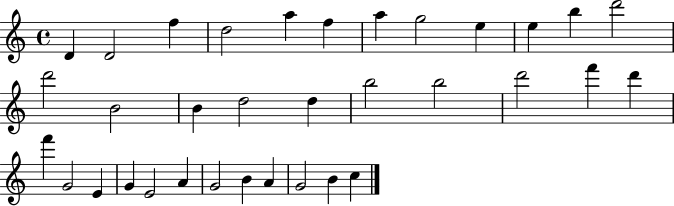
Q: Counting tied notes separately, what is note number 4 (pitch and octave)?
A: D5